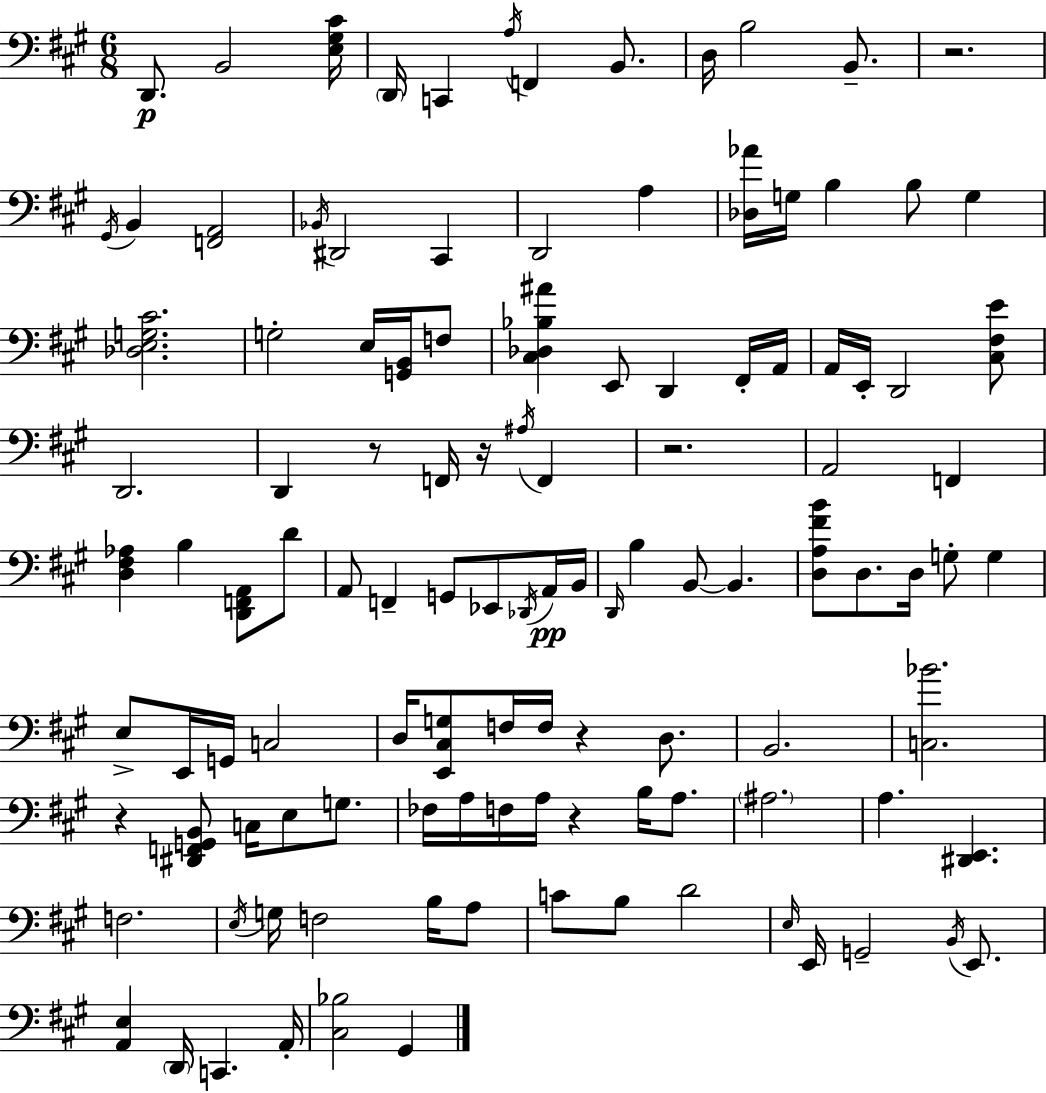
X:1
T:
M:6/8
L:1/8
K:A clef=bass
!p!D,,3/2 B,,4 [E,G,C]/2 | D,,/2 =C,,2 {/A,/2} =F,,2 B,,3/2 | D,/2 B,4 !tenuto!B,,3/2 | z6 |
{/G,,/2} B,,2 [=F,,A,,]4 | {/_B,,/2} ^D,,4 C,,2 | D,,4 A,2 | [_D,_A]/2 =G,/2 B,2 B, =G,2 |
[_D,E,=G,C]6 | .=G,4 E,/2 [=G,,B,,]/2 =F, | [C,_D,_B,^A]2 E,, =D,,2 .F,,/2 =A,,/2 | A,,/2 .E,,/2 D,,4 [C,F,E] |
D,,6 | D,,2 z =F,,/2 z/2 {/^A,/2} =F,,2 | z6 | A,,4 =F,,2 |
[D,F,_A,]2 B,2 [D,,=F,,=A,,] D | A,, !tenuto!=F,,2 =G,, _E,, {/_D,,/2} !pp!A,,/2 B,,/2 | {D,,/2} B,2 B,,- B,,3 | [D,A,FB] D,3/2 D,/2 .=G, =G,2 |
!accent!E, E,,/2 =G,,/2 =C,4 | D,/2 [E,,C,=G,] =F,/2 =F,/2 z2 D,3/2 | B,,6 | [=C,_B]6 |
z2 [^D,,=F,,=G,,B,,] =C,/2 E, =G,3/2 | _F,/2 A,/2 =F,/2 A,/2 z2 B,/2 A,3/2 | ^A,6 | A,3 [^D,,E,,]3 |
=F,6 | {/E,/2} =G,/2 =F,4 B,/2 A, | =C B, D4 | {E,/2} E,,/2 !tenuto!=G,,4 {/B,,/2} E,,3/2 |
[A,,E,]2 D,,/2 =C,,3 .A,,/2 | [C,_B,]4 G,,2 |]